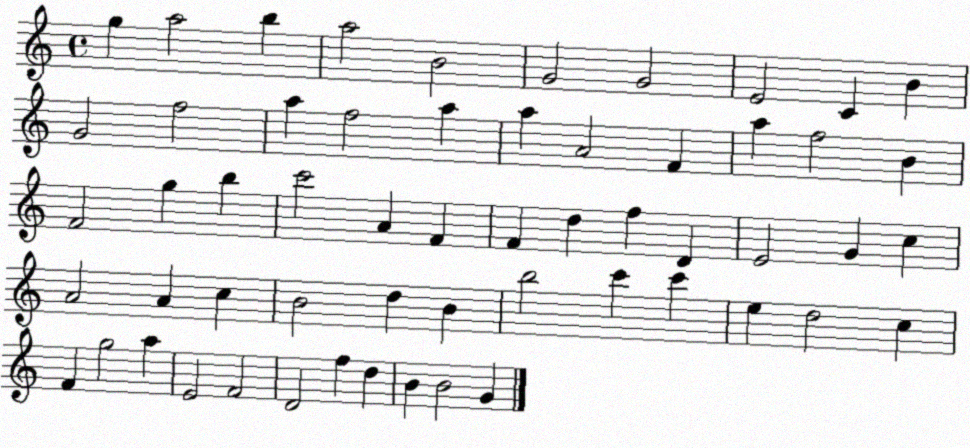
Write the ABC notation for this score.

X:1
T:
M:C
L:1/8
K:C
g2 a4 b2 | a4 B4 | G4 G4 | E4 C2 B2 |
G4 f4 | a2 f4 a2 | a2 A4 F2 | a2 f4 B2 |
F4 g2 b2 | c'4 A2 F2 | F2 d2 f2 D2 | E4 G2 c2 |
A4 A2 c2 | B4 d2 B2 | b4 c'2 c'2 | e2 d4 c2 |
F2 g4 a2 | E4 F4 | D4 f2 d2 | B2 B4 G2 |]